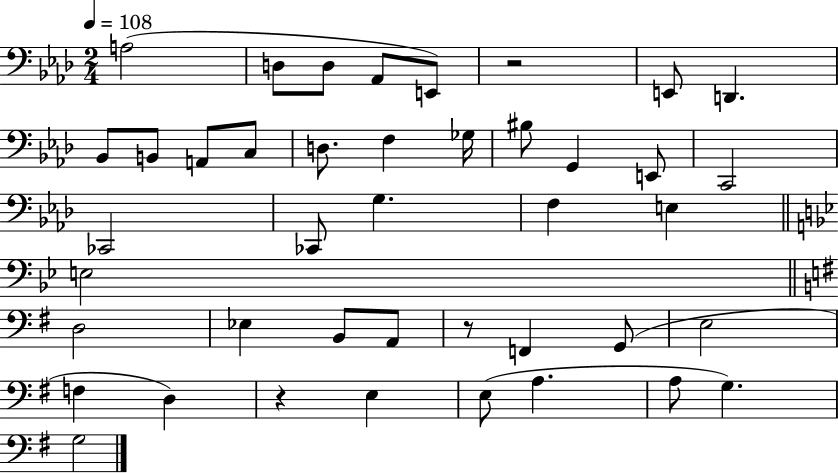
{
  \clef bass
  \numericTimeSignature
  \time 2/4
  \key aes \major
  \tempo 4 = 108
  a2( | d8 d8 aes,8 e,8) | r2 | e,8 d,4. | \break bes,8 b,8 a,8 c8 | d8. f4 ges16 | bis8 g,4 e,8 | c,2 | \break ces,2 | ces,8 g4. | f4 e4 | \bar "||" \break \key bes \major e2 | \bar "||" \break \key e \minor d2 | ees4 b,8 a,8 | r8 f,4 g,8( | e2 | \break f4 d4) | r4 e4 | e8( a4. | a8 g4.) | \break g2 | \bar "|."
}